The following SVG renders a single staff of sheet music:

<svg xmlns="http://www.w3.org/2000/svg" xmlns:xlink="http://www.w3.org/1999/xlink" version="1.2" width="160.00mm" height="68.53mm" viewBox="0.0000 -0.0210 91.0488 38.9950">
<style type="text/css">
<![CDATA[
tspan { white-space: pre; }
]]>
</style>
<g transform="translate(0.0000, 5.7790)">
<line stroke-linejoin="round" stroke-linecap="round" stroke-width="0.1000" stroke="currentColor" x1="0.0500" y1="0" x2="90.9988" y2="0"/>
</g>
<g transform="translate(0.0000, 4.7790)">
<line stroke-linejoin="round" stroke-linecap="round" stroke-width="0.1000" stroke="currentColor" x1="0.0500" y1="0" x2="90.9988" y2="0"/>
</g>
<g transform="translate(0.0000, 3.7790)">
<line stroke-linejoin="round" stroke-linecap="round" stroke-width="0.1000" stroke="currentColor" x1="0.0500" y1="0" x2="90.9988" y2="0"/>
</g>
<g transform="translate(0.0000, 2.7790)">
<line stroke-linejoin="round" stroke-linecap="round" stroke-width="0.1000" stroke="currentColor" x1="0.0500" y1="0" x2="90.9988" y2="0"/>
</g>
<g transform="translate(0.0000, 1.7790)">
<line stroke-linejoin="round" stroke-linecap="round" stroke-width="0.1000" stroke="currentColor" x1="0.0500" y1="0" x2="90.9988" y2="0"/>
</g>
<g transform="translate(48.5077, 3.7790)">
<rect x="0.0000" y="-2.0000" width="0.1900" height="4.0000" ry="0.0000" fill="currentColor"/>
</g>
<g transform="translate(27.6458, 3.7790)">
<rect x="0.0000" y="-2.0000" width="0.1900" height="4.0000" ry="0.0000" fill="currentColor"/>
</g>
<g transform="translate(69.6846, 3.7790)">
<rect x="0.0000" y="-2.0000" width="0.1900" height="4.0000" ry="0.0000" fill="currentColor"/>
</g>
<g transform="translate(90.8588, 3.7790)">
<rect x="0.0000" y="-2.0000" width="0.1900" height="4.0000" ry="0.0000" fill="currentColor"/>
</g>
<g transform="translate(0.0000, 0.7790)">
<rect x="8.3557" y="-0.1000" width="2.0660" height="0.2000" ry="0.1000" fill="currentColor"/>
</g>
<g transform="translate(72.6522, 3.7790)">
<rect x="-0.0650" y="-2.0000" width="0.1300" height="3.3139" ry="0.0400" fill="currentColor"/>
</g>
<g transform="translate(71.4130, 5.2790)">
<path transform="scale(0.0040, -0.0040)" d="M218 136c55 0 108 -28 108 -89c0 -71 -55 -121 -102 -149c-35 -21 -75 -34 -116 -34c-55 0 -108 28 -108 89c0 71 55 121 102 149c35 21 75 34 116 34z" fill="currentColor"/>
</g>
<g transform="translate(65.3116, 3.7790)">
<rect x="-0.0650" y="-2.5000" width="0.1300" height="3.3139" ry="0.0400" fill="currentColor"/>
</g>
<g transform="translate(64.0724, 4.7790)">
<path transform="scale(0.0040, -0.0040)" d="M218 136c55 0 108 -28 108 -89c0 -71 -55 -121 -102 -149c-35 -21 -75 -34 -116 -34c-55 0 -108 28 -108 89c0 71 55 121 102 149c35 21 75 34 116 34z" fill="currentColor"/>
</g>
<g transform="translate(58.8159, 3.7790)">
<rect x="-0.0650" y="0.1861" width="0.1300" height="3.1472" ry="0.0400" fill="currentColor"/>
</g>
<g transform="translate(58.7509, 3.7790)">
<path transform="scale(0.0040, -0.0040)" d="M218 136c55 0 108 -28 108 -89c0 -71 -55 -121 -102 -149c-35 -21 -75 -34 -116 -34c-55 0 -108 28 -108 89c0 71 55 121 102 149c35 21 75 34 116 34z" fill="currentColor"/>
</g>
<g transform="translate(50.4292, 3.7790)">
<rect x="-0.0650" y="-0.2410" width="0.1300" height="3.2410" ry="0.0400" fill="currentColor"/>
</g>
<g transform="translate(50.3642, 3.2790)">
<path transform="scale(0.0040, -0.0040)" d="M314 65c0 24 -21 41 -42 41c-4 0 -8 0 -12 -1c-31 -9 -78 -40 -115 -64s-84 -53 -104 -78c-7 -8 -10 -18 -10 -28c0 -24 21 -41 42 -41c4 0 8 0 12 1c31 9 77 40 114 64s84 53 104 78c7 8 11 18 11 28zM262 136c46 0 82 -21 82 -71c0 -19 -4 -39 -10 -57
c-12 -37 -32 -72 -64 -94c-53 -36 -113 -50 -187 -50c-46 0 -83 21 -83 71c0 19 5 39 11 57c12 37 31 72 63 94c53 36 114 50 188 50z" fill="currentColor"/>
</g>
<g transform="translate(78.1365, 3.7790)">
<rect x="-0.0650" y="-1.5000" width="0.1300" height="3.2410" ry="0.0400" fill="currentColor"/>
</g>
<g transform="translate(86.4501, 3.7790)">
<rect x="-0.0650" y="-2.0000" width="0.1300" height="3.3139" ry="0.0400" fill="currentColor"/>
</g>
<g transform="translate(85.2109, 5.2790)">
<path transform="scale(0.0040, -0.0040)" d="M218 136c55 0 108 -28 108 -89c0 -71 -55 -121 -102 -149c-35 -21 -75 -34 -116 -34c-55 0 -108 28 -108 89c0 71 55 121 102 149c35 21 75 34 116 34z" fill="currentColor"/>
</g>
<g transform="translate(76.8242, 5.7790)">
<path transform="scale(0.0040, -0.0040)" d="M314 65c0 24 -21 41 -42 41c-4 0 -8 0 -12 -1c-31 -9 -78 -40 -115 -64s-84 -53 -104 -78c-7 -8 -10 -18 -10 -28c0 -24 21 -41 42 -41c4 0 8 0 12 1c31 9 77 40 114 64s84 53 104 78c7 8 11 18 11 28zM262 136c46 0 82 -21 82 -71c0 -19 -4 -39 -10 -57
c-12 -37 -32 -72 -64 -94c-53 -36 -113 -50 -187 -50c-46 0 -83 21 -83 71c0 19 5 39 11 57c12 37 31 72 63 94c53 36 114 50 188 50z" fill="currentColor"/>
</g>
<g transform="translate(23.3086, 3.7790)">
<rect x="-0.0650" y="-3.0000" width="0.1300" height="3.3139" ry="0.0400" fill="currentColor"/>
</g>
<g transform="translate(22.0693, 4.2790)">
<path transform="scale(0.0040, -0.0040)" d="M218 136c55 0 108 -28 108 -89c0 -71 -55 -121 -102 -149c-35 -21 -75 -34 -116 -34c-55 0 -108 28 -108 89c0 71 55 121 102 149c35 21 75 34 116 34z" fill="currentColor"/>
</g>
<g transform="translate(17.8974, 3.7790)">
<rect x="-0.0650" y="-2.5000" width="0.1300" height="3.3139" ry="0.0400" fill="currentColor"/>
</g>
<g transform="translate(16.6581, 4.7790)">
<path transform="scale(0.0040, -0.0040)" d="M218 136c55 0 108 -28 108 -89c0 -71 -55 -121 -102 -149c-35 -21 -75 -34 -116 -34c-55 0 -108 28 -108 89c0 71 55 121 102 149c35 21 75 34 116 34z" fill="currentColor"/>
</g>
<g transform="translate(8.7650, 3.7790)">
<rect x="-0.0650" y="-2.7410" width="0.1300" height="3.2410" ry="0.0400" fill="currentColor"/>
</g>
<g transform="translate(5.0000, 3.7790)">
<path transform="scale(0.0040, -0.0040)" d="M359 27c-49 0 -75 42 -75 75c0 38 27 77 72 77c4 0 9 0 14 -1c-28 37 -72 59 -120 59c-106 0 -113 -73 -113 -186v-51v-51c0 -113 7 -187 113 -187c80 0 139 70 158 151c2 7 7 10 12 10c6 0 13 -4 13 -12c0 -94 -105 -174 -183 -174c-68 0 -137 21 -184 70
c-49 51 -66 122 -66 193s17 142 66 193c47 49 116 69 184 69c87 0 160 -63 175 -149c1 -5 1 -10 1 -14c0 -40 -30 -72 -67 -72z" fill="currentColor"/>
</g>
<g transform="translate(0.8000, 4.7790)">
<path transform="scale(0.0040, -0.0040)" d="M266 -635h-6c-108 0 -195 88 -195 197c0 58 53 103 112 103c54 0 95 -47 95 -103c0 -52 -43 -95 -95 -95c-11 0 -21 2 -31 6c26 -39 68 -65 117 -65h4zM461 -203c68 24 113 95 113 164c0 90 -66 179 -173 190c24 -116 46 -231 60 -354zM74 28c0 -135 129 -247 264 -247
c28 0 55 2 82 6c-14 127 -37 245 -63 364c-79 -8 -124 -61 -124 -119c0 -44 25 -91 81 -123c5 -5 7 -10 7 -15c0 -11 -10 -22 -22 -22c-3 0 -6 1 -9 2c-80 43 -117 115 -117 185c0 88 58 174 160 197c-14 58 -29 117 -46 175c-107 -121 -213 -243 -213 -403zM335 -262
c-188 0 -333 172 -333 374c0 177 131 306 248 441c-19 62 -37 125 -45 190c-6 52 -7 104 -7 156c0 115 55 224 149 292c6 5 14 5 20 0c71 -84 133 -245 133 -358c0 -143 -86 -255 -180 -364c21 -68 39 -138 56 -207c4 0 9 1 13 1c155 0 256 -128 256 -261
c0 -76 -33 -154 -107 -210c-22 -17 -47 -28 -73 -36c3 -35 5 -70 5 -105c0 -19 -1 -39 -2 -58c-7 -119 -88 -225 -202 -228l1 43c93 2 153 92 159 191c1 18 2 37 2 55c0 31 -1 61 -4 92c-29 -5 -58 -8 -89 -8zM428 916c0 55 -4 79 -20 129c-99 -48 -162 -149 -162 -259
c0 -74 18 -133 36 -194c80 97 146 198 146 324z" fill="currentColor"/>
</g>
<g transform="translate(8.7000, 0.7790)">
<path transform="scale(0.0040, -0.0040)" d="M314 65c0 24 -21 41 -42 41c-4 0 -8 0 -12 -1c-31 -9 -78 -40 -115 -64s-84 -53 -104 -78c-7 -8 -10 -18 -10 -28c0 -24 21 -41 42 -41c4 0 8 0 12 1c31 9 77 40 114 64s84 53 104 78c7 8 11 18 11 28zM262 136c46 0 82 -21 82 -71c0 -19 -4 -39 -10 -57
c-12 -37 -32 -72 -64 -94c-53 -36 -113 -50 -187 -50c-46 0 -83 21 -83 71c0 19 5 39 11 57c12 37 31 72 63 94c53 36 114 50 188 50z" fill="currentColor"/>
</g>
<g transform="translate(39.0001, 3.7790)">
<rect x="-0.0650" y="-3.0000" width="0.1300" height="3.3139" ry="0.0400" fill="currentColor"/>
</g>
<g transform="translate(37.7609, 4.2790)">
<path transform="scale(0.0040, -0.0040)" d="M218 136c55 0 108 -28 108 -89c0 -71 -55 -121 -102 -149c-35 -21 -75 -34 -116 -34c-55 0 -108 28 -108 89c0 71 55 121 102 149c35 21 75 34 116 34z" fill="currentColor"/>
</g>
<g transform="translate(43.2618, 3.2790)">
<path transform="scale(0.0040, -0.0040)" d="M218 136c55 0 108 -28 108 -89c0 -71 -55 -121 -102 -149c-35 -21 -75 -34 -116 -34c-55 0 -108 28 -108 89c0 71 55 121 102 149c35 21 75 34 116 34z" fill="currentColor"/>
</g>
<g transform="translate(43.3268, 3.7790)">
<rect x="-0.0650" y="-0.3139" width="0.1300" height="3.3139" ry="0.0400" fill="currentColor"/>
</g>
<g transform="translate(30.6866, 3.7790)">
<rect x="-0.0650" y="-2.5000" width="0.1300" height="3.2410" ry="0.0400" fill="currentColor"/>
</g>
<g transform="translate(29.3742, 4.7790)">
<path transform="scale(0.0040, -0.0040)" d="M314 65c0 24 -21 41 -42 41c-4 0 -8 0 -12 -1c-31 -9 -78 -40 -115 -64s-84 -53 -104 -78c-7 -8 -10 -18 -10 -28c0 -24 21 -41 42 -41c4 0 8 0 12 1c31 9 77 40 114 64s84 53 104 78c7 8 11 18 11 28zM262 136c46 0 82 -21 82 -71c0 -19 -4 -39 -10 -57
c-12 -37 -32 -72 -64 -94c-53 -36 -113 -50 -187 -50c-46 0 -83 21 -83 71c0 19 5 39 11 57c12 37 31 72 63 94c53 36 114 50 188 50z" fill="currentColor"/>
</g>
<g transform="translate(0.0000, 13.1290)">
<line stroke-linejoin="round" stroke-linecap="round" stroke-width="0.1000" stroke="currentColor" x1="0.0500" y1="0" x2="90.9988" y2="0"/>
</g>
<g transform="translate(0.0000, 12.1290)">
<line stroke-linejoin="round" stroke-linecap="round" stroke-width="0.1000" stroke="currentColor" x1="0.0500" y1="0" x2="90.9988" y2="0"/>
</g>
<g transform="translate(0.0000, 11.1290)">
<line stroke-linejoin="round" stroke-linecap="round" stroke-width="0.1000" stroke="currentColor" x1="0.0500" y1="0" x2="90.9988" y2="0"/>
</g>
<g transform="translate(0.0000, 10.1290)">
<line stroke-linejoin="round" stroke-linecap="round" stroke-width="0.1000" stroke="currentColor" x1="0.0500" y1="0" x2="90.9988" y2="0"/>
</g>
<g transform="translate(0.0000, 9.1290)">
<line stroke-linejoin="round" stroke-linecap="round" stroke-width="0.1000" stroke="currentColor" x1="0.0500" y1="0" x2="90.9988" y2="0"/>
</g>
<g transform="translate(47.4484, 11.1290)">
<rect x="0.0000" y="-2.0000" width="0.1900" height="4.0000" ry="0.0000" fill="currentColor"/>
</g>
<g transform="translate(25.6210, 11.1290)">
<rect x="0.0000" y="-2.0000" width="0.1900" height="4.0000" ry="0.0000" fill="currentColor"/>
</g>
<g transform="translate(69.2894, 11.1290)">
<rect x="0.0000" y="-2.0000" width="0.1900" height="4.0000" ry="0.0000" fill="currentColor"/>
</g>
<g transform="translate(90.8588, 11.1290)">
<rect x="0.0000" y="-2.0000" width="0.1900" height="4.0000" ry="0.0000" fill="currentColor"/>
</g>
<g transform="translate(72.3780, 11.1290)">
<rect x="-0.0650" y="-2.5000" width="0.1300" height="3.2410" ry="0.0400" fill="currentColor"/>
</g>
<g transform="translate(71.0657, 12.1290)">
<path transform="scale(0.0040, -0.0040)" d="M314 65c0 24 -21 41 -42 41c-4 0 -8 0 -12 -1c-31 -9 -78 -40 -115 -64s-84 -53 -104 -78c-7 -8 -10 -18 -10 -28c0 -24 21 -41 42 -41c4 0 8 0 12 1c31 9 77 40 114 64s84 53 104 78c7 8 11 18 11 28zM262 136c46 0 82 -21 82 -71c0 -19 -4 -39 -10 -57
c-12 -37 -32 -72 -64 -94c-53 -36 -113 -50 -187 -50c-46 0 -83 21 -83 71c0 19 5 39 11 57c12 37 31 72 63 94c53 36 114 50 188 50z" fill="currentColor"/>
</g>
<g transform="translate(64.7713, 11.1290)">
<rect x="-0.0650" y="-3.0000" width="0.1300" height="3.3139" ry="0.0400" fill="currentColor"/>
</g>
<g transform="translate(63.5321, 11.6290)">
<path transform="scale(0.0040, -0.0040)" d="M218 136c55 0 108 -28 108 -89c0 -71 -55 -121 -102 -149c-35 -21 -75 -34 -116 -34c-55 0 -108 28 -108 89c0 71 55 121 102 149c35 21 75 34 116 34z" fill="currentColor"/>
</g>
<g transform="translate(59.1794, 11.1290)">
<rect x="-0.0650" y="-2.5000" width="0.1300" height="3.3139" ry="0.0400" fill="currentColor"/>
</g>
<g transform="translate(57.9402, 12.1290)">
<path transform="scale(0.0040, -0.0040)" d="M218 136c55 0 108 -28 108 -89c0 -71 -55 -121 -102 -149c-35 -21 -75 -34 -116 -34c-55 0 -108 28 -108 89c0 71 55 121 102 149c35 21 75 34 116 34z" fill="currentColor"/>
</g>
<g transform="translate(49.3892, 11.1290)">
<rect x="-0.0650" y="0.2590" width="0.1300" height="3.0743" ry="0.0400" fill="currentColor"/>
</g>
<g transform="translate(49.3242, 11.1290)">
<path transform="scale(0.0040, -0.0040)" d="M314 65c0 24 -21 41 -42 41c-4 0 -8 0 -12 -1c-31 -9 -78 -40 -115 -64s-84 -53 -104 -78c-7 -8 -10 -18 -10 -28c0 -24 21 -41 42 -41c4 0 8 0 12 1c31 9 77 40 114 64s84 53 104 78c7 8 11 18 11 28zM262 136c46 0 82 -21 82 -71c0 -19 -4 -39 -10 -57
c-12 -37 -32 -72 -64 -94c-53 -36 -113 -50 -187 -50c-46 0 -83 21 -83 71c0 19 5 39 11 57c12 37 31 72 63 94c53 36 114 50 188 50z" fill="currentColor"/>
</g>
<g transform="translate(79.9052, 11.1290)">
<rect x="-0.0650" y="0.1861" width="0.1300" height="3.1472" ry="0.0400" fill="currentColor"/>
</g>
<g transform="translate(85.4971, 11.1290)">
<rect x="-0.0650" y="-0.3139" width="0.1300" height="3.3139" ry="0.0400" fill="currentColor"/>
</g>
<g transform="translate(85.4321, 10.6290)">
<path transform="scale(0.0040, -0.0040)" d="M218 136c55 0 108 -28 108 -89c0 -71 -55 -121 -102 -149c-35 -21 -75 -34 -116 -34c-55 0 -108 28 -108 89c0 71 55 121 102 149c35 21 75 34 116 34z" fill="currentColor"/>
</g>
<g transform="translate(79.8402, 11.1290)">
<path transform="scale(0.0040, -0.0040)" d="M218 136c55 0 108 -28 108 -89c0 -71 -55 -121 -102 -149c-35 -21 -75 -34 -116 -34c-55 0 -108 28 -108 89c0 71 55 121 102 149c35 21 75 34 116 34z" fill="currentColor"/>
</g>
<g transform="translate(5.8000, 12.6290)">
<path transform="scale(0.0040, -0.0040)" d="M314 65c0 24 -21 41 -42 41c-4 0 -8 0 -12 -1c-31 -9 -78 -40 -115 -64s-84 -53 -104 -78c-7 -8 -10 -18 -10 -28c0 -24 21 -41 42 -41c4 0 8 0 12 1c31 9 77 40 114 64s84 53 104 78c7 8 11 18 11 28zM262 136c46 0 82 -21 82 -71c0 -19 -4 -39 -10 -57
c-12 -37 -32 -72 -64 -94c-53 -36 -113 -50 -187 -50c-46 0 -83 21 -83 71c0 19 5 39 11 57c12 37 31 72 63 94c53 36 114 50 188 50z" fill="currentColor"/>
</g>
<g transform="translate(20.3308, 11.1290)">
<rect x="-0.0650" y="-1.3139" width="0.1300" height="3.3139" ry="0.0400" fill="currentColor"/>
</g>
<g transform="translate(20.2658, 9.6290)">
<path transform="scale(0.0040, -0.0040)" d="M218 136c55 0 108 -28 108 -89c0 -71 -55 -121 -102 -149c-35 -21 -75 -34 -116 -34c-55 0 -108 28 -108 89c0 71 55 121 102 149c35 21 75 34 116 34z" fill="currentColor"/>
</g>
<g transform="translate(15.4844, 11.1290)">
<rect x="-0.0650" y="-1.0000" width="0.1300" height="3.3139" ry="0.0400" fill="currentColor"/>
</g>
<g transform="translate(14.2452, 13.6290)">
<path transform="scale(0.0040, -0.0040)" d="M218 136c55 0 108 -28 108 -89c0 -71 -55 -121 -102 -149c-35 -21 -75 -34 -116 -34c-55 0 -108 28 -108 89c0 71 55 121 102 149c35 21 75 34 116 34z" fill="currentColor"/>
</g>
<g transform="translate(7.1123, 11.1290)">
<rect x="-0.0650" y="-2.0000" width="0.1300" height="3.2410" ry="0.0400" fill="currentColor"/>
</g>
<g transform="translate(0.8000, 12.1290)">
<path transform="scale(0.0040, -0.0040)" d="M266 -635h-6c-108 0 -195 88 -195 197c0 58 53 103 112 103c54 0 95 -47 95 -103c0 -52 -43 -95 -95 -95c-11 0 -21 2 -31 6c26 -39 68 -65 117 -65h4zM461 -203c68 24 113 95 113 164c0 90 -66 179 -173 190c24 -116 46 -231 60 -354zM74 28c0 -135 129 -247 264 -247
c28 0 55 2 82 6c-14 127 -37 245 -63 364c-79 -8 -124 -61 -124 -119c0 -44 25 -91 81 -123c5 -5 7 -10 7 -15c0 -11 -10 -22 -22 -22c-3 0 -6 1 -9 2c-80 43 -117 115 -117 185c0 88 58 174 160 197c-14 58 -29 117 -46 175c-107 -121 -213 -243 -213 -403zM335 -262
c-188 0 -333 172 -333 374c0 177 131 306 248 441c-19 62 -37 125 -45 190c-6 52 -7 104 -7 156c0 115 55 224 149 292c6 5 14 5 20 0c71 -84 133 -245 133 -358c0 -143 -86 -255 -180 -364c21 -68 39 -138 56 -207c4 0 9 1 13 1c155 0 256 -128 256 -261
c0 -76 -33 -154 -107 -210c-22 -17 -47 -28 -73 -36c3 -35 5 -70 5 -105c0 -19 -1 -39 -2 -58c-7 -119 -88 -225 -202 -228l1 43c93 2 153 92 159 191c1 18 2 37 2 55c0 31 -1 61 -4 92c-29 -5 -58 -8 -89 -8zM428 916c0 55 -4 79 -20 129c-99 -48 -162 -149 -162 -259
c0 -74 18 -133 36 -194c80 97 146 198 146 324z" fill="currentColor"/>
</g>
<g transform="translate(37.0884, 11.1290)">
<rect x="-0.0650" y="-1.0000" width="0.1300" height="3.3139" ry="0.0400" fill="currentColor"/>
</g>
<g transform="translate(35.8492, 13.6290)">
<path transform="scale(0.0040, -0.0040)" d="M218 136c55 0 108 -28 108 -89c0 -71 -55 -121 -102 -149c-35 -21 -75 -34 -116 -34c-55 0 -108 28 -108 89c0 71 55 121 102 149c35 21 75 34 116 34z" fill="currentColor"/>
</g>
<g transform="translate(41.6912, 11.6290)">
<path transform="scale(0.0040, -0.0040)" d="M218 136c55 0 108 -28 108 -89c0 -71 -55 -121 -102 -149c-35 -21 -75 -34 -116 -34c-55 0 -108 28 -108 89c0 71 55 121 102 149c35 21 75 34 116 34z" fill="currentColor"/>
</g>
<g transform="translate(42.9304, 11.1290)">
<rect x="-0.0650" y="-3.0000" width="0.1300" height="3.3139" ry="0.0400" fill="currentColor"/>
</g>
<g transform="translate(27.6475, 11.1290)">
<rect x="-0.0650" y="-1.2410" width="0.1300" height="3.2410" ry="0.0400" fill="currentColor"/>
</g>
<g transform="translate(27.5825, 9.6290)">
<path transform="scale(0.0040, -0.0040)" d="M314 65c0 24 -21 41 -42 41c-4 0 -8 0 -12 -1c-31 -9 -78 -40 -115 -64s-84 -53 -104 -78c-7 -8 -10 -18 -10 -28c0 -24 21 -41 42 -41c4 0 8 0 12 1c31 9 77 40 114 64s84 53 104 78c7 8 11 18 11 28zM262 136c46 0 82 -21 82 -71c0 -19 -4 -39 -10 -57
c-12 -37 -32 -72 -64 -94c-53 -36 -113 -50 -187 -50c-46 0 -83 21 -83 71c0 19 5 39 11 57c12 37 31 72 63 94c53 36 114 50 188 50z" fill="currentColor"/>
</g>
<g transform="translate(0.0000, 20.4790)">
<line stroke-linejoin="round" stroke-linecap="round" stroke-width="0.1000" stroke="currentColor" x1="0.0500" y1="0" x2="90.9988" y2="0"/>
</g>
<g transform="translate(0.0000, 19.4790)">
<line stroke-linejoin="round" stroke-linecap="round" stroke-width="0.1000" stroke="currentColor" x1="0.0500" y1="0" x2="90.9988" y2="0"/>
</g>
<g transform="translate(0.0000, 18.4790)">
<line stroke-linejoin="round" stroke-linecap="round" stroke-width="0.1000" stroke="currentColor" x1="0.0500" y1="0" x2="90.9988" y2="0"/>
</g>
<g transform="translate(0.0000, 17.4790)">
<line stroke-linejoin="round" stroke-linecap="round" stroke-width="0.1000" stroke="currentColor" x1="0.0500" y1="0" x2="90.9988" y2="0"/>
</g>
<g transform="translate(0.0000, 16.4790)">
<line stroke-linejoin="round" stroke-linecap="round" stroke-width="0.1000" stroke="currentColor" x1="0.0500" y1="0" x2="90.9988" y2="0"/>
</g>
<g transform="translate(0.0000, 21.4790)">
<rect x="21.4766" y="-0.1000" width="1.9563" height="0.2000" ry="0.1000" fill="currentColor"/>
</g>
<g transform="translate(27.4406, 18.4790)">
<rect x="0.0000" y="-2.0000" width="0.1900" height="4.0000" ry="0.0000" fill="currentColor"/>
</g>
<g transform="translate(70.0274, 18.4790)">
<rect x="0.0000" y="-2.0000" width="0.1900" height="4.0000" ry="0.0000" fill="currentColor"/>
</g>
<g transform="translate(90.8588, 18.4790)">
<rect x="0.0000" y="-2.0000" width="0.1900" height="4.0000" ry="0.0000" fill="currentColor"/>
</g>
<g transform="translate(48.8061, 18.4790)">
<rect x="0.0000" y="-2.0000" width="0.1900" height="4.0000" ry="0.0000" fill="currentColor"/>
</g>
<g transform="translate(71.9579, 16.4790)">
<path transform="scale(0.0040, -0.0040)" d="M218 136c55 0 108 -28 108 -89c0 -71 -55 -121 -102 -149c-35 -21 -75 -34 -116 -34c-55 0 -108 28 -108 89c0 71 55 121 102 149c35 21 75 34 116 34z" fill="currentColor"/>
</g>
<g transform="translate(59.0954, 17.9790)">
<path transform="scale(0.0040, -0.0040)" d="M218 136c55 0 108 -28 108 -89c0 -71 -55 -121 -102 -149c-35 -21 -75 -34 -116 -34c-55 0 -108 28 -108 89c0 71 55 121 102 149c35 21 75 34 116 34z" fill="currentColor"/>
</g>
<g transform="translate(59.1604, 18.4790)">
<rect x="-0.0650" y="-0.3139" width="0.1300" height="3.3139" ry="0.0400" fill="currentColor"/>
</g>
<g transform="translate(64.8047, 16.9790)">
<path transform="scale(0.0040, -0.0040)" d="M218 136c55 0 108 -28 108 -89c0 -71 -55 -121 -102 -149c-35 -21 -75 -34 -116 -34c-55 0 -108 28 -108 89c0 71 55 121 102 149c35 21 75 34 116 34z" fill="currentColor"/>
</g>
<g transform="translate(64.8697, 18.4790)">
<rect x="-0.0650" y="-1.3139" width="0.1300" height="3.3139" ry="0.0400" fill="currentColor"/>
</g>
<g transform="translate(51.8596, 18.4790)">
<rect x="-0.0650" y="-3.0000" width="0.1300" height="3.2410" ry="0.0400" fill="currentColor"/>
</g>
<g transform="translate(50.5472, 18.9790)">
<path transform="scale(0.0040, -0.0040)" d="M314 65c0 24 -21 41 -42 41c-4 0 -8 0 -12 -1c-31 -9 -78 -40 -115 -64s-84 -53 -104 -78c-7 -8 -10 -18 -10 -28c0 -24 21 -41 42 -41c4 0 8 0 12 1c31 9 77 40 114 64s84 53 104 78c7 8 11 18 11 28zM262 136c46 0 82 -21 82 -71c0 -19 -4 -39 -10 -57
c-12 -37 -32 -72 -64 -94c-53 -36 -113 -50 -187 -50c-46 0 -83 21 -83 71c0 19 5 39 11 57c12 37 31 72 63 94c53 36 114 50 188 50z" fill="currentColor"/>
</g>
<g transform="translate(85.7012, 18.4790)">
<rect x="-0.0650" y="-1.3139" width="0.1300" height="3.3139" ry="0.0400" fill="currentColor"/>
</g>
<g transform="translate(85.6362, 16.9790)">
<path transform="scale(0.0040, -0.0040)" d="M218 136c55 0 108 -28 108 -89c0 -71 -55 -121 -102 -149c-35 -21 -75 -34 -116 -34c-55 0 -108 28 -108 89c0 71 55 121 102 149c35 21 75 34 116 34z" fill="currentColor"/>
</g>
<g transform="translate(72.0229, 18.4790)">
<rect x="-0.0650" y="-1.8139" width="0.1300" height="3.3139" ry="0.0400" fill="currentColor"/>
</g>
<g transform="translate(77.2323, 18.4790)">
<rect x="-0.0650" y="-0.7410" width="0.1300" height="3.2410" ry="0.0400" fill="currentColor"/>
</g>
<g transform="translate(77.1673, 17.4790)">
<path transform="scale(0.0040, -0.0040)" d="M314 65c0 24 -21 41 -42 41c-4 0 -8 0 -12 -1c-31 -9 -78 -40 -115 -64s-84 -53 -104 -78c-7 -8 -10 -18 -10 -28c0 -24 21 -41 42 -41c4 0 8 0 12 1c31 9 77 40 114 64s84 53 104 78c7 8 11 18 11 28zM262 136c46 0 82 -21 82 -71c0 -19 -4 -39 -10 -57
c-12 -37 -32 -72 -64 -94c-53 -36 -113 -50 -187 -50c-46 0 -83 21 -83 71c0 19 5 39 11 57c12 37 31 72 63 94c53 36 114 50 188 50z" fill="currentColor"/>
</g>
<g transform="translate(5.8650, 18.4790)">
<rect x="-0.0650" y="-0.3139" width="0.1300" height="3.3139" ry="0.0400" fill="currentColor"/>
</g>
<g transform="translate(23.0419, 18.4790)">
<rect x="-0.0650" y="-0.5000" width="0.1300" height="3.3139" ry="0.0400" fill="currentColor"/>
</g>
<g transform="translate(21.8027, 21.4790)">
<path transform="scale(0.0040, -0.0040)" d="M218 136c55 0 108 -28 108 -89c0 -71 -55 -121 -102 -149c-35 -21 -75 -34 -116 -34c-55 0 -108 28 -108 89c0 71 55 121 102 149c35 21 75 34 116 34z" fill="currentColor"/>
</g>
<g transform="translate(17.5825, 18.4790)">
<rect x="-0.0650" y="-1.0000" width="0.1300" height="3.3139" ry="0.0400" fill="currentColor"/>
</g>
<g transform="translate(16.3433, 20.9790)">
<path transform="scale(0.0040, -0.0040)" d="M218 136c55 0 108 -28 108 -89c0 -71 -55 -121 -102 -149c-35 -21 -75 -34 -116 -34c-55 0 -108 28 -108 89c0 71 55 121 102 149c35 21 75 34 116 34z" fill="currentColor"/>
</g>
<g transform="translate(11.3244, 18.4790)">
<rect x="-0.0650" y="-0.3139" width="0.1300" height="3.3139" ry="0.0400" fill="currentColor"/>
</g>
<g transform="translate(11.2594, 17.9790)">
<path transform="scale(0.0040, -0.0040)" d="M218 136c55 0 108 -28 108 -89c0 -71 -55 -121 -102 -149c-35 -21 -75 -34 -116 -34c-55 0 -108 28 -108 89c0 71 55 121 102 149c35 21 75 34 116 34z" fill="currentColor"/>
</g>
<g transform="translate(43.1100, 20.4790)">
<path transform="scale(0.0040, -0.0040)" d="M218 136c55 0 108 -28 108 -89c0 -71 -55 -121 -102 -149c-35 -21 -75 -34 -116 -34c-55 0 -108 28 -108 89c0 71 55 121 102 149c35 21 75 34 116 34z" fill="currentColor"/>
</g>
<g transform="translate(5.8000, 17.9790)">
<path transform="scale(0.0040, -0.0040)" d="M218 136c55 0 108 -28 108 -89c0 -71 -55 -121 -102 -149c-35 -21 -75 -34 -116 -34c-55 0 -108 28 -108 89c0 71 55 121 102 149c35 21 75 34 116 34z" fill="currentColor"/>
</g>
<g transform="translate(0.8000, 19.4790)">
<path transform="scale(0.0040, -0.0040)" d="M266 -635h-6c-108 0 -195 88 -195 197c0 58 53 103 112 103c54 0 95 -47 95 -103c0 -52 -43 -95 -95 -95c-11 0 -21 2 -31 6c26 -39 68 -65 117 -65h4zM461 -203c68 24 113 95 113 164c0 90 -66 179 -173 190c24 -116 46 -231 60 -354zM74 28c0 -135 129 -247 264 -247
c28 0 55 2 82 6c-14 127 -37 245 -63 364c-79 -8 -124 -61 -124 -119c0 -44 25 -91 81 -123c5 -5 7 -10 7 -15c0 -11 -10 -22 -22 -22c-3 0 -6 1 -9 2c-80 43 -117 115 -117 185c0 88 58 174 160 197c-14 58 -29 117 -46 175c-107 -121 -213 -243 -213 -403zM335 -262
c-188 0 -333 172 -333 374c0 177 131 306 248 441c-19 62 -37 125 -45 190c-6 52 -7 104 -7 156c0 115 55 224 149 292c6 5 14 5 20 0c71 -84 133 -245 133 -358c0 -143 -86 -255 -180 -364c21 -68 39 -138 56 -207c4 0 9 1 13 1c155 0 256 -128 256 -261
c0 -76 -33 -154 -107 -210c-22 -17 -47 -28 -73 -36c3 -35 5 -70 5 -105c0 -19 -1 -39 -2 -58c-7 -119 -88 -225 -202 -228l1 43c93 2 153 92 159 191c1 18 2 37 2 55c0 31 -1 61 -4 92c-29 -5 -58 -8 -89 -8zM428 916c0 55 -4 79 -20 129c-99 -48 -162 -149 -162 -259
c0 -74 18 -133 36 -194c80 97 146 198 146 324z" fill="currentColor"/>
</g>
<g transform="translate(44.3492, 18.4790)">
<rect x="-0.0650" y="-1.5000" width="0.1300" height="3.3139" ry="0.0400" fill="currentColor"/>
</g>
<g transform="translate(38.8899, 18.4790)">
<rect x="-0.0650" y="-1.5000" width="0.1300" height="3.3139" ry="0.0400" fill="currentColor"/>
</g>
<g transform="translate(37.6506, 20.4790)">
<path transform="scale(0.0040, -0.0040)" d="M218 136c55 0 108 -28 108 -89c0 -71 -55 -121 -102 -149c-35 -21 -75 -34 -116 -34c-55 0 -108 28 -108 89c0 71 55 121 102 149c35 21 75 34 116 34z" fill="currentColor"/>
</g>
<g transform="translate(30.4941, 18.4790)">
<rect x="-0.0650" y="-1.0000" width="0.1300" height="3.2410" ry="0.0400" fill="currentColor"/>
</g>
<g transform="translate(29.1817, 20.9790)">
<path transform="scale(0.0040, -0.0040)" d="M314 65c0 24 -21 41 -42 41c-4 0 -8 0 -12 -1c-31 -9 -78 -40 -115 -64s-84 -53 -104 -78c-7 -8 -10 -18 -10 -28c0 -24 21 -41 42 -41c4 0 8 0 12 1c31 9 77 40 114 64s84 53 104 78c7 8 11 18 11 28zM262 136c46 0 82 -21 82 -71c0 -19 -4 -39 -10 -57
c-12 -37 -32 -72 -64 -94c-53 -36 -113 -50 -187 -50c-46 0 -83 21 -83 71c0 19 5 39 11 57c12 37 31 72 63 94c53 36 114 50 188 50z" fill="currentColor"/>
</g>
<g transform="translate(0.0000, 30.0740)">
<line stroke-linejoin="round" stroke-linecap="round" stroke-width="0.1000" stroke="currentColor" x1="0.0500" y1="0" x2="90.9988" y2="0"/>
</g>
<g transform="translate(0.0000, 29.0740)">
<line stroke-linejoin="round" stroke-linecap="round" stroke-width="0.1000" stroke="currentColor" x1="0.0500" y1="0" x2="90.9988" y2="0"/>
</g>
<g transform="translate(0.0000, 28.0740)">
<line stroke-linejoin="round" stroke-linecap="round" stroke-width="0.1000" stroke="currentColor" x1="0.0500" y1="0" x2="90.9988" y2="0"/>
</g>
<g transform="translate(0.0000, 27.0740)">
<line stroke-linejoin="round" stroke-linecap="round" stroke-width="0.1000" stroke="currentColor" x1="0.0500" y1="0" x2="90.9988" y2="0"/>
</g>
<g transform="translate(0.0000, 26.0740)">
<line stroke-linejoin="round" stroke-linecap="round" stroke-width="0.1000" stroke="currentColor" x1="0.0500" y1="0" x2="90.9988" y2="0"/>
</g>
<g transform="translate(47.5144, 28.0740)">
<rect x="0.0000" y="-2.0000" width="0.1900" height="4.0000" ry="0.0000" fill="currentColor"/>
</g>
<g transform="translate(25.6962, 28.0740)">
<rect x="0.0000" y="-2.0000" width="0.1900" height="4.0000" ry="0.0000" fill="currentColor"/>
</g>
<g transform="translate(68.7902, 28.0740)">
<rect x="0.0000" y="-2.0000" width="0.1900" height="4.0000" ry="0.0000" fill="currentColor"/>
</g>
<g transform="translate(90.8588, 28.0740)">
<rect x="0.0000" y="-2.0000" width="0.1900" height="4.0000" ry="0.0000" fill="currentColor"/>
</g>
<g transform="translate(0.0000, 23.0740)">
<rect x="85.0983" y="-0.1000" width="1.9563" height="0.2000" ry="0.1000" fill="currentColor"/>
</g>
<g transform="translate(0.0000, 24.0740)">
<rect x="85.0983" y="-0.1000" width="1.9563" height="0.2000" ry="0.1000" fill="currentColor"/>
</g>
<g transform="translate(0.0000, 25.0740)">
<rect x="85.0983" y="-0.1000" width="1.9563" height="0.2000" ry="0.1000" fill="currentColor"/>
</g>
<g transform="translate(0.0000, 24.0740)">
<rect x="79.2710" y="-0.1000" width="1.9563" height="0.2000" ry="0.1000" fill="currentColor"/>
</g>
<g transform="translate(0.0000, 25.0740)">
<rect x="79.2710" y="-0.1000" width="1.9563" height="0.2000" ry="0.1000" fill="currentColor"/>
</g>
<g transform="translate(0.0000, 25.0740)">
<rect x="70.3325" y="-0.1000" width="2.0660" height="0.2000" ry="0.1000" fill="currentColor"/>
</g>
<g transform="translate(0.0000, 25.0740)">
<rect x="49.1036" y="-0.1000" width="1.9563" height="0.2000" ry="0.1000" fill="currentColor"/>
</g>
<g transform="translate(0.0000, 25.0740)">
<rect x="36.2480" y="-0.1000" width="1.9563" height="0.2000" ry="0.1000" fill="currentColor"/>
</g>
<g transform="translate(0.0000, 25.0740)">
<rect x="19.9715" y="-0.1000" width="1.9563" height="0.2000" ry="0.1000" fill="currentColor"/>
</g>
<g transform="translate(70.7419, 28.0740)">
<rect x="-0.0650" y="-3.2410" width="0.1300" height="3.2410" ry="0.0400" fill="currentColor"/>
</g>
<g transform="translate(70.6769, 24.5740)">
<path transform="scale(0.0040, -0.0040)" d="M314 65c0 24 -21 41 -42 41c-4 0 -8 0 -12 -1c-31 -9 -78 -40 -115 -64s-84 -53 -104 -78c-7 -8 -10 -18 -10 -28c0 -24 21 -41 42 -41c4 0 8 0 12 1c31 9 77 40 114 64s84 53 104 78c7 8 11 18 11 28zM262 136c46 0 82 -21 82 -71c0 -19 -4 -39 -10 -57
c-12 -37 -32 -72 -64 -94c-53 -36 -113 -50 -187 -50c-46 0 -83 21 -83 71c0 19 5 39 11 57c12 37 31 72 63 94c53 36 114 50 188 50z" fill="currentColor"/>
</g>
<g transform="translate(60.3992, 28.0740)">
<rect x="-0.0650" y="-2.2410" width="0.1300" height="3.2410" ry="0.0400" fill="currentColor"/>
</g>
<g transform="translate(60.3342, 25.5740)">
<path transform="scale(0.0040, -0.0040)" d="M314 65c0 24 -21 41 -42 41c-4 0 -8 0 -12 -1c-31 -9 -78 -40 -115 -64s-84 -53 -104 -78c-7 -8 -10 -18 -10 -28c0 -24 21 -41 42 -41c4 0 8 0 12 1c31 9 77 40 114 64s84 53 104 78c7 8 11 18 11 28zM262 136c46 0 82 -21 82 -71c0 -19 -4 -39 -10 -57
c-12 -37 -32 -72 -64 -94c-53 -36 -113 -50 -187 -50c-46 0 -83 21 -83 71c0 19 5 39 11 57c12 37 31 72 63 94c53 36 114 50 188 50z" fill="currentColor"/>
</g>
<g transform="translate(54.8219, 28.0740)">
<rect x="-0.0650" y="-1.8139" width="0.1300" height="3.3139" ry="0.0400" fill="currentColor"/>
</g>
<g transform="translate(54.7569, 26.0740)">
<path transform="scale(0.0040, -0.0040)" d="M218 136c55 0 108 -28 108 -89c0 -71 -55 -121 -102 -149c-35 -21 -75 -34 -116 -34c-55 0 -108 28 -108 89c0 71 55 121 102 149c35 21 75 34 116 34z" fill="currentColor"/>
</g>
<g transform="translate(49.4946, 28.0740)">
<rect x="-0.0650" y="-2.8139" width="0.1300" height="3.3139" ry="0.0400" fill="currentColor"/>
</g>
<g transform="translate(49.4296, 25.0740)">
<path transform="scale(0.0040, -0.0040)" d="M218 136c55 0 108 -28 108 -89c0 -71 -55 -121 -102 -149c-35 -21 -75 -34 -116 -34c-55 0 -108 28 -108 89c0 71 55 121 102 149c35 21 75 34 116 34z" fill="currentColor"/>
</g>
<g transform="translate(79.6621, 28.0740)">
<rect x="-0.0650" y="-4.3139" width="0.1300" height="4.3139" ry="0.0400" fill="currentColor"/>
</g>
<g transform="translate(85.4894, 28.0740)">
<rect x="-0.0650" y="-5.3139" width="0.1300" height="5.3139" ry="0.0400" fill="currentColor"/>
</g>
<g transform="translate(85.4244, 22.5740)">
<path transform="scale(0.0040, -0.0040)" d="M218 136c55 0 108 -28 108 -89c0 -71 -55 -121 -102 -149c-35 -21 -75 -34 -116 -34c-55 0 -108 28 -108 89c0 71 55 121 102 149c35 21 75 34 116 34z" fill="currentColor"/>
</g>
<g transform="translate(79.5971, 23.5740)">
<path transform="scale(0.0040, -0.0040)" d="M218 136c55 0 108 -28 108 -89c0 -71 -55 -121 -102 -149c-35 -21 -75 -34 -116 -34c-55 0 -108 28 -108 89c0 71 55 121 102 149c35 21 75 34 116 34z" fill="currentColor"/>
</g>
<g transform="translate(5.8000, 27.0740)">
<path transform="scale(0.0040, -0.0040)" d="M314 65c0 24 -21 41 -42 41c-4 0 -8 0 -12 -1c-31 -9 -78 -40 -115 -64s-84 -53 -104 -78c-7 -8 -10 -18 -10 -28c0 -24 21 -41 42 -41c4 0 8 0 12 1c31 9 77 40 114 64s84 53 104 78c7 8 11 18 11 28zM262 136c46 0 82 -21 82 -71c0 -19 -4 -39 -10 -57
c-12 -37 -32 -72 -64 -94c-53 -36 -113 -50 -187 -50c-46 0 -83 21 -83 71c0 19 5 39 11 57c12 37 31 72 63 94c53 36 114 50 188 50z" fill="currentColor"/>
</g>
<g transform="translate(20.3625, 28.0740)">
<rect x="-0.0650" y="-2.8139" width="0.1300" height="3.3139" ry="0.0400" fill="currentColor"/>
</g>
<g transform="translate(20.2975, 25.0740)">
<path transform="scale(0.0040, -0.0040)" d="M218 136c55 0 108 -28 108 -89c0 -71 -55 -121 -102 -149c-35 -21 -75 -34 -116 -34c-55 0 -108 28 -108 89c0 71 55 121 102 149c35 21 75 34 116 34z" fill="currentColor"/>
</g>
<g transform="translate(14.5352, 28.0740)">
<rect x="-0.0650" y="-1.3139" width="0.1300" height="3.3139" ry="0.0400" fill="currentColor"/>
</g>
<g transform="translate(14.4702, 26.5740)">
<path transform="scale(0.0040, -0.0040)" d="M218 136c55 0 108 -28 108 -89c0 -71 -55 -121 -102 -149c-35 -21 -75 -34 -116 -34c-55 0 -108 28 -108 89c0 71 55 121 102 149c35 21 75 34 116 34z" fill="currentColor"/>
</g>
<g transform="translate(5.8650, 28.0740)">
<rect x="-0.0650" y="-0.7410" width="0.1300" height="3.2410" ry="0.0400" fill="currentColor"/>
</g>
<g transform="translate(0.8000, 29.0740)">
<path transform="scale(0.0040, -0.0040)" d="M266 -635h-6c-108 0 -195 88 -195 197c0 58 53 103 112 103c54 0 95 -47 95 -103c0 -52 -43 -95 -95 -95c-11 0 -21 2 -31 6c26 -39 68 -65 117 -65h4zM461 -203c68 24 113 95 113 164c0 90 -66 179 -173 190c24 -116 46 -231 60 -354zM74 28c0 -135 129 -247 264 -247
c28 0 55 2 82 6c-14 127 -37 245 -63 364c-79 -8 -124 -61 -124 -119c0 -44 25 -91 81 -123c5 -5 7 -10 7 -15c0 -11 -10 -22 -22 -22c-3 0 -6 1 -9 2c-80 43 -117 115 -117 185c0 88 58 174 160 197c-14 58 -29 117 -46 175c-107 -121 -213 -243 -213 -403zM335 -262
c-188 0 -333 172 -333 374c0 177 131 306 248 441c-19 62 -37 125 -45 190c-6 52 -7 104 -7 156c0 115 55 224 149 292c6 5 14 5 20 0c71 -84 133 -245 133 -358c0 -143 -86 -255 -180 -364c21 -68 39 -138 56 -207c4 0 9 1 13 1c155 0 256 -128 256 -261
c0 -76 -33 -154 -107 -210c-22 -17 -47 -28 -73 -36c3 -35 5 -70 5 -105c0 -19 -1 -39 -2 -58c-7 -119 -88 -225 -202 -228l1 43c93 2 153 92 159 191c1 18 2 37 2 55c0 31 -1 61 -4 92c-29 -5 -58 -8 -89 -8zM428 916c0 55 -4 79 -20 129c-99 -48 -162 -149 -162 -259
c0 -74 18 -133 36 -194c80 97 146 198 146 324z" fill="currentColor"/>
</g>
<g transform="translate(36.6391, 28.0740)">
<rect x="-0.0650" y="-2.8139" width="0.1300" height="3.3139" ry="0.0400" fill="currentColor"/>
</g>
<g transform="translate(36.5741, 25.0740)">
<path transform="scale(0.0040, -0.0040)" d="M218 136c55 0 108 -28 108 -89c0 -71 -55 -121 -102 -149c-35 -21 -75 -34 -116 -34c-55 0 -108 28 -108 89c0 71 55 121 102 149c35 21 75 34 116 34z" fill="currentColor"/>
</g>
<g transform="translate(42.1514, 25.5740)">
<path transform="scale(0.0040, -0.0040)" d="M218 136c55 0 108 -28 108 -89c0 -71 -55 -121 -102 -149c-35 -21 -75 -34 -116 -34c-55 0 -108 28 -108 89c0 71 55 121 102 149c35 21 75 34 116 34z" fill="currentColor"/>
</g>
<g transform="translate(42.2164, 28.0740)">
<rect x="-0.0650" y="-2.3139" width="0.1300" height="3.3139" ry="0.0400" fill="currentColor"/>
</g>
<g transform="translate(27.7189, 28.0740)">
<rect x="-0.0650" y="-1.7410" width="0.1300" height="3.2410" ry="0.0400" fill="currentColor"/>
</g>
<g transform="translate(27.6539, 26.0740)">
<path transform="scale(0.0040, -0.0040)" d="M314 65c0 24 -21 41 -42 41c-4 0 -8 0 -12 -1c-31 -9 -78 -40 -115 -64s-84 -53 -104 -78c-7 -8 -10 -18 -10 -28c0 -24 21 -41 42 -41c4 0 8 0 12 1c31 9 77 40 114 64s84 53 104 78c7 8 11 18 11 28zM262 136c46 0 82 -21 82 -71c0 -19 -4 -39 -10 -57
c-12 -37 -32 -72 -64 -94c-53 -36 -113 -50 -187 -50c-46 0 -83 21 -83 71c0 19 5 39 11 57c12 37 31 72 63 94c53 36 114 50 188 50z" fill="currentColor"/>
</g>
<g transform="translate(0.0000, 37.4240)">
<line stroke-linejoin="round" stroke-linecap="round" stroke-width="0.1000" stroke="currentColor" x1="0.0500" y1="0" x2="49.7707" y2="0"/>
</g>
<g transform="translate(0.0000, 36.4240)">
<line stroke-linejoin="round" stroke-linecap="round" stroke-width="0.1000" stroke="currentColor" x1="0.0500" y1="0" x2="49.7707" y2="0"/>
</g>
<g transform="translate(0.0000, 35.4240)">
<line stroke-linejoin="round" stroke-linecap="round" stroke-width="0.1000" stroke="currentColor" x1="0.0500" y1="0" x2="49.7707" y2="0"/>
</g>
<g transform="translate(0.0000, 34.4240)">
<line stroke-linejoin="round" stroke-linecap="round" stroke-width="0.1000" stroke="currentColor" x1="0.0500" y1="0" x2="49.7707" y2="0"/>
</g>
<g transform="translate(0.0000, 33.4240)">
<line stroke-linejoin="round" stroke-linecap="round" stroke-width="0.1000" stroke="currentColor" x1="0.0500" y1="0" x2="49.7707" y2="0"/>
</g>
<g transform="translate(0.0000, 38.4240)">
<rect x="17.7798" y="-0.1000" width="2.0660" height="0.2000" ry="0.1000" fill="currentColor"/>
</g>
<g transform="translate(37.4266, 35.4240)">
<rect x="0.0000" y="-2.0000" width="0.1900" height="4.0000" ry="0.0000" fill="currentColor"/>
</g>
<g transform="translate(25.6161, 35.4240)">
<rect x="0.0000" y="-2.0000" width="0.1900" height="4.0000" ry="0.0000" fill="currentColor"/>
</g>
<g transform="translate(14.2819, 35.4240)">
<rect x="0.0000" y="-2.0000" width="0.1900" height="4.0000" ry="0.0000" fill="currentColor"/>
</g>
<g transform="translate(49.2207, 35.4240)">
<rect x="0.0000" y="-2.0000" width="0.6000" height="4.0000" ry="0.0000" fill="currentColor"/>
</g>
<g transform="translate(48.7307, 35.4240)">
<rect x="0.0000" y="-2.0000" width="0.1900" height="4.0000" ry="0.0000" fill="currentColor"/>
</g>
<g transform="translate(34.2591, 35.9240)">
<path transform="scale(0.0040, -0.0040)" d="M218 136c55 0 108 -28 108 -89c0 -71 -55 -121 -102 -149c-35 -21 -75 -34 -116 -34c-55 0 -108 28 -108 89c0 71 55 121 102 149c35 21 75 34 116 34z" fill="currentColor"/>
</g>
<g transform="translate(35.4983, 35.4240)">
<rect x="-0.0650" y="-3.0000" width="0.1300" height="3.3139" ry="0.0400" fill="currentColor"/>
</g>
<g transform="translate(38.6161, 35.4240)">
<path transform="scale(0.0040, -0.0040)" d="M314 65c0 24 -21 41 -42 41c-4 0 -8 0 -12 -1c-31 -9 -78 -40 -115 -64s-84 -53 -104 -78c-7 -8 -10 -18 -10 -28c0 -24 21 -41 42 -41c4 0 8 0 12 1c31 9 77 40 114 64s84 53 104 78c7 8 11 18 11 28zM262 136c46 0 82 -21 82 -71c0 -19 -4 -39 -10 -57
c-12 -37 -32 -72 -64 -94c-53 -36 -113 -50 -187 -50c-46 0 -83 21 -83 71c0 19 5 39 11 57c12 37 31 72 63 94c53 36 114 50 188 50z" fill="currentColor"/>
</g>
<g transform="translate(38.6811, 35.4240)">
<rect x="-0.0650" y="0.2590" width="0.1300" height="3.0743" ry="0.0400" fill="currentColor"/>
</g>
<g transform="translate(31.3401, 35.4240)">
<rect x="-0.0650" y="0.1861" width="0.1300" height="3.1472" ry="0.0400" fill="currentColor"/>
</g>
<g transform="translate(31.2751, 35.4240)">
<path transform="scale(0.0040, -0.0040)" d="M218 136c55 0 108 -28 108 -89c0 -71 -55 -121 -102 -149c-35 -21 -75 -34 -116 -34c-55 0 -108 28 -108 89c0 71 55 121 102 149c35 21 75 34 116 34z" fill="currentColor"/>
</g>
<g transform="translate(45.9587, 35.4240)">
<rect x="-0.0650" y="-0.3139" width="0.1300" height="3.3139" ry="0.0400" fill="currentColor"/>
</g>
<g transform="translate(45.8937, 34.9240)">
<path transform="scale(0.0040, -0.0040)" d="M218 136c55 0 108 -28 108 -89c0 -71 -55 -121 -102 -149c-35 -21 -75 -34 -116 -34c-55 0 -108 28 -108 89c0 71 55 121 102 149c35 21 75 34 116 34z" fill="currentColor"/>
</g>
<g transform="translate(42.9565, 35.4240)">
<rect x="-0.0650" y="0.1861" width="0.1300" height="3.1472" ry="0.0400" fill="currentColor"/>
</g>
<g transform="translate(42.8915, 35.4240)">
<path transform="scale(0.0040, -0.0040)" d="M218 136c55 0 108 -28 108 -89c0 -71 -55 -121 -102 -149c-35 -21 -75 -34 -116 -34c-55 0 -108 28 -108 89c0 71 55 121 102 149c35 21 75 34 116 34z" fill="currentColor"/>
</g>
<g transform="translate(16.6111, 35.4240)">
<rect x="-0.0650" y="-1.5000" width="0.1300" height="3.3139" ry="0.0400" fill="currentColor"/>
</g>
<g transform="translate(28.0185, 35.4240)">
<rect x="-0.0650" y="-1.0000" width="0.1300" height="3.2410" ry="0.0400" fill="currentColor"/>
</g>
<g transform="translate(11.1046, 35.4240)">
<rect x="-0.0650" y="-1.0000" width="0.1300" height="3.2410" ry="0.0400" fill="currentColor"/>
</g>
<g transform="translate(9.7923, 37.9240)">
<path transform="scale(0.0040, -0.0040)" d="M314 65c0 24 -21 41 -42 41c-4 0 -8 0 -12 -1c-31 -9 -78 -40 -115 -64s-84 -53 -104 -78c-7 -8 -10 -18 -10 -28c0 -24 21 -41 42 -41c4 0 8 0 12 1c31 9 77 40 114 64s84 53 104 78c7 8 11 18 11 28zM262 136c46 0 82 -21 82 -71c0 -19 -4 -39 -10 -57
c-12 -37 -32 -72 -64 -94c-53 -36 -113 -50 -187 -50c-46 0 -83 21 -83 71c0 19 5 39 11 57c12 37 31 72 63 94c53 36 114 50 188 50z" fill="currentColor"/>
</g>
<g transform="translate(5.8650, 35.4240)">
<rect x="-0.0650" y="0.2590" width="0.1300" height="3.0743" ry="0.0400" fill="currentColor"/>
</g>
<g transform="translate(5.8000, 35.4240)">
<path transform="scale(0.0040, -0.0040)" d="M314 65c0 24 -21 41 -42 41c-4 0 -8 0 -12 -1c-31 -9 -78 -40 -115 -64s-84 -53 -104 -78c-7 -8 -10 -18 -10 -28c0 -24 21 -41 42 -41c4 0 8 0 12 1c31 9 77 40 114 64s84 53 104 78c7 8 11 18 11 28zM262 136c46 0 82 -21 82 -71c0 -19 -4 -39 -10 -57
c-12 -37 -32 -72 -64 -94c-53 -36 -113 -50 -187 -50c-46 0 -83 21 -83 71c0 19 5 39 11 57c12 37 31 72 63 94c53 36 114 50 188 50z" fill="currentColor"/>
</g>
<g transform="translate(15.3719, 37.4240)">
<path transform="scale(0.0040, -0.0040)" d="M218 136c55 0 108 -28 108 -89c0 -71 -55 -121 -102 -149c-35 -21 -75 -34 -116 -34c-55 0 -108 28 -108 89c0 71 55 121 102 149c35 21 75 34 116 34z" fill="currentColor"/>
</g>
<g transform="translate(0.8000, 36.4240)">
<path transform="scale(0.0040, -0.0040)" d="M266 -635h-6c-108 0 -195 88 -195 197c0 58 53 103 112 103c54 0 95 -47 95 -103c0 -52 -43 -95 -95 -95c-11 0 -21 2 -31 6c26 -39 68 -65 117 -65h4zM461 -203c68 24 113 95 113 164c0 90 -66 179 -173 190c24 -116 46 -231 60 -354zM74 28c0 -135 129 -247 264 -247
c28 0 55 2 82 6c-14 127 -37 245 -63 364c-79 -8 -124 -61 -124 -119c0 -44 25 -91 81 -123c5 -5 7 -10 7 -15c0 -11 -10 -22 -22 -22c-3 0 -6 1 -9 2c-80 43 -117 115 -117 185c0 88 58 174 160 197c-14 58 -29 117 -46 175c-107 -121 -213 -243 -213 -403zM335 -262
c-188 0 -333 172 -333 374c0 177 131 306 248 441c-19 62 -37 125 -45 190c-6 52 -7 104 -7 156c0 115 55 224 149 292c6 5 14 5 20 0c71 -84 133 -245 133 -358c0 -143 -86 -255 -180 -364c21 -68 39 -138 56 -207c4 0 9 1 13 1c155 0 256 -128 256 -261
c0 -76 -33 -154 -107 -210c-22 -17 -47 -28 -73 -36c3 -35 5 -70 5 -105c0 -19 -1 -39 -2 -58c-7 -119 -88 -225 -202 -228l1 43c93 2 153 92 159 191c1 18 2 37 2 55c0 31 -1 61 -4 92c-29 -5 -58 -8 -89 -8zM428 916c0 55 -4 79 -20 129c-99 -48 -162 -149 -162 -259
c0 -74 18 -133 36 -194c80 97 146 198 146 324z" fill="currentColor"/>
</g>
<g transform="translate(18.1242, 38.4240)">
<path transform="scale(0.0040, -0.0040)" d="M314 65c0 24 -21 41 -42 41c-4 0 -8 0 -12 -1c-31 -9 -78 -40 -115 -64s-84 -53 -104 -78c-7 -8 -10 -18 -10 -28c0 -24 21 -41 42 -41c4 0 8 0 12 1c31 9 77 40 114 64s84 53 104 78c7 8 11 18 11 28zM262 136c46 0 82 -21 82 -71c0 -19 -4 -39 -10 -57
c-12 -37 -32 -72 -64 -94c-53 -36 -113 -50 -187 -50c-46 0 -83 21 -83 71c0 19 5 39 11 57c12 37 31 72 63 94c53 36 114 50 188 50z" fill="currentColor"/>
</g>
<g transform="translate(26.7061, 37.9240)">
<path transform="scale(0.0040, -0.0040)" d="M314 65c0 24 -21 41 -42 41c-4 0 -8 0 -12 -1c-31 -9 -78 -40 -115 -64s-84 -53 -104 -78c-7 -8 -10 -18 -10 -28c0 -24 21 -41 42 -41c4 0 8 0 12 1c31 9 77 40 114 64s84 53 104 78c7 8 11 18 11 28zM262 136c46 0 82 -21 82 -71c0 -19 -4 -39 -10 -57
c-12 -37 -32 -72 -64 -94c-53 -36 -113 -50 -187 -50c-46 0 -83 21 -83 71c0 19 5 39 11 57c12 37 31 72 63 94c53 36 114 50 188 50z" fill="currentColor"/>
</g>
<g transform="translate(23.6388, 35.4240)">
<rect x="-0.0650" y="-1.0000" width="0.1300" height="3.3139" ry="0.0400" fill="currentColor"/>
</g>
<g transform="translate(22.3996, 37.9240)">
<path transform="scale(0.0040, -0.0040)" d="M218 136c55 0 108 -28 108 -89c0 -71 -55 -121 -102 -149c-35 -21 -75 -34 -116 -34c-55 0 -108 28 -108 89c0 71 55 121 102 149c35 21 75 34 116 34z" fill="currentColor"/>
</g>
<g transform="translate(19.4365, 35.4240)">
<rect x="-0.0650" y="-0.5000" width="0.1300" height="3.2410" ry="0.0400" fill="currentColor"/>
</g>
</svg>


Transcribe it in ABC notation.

X:1
T:
M:C
L:1/8
K:C
a4 G2 A2 | G4 A2 c2 | c4 B2 G2 | F2 E4 F2 |
F4 D2 e2 | e4 D2 A2 | B4 G2 A2 | G4 B2 c2 |
c2 c2 D2 C2 | D4 E2 E2 | A4 c2 e2 | f2 d4 e2 |
d4 e2 a2 | f4 a2 g2 | a2 f2 g4 | b4 d'2 f'2 |
B4 D4 | E2 C4 D2 | D4 B2 A2 | B4 B2 c2 |]